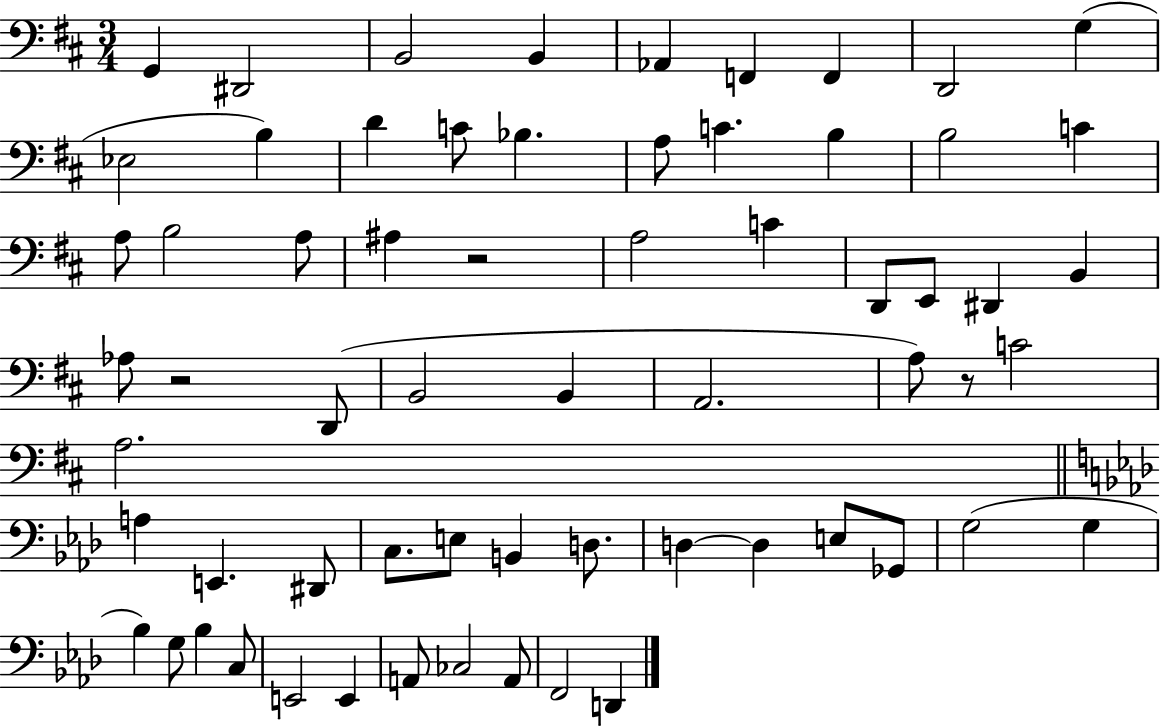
X:1
T:
M:3/4
L:1/8
K:D clef=bass
G,,2 ^D,,4 | B,,4 B,,2 | _A,,2 =F,,2 =F,,2 | D,,4 (G,2 |
_E,4 B,2) | D2 =C _B,3 | A, =C3 B,2 | B,4 =C2 |
A, B,4 A, | ^A,2 z4 | A,4 =C2 | D,, E,, ^D,,2 B,,2 |
_A, z4 (D,, | B,,4 B,,2 | A,,6 | A,) z =C4 |
A,6 ||
K:Ab clef=bass
=A,2 =E,,3 ^D,, | C,3/2 =E, =B,,2 =D,3/2 | =D,2- =D,2 =E, _G,, | (G,4 G,2 |
B,2) G, B,2 C, | =E,,4 =E,,2 | =A,, _C,4 =A,, | F,,4 =D,,2 |]